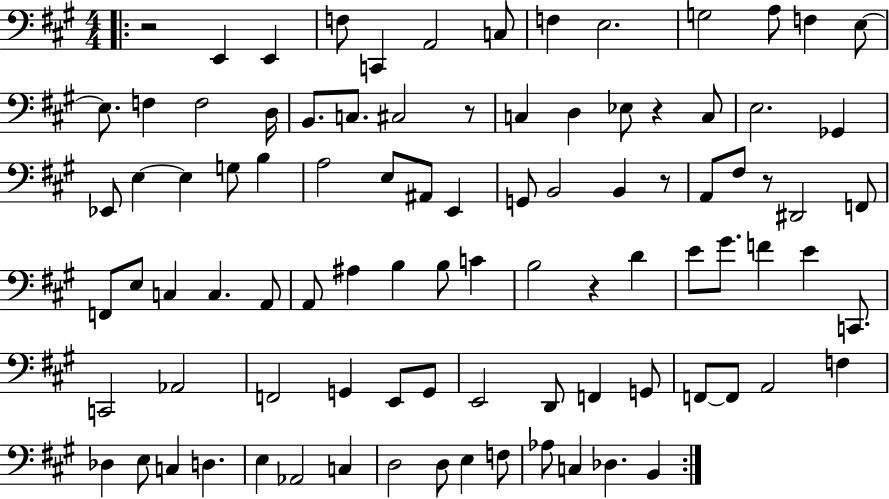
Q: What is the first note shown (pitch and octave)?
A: E2